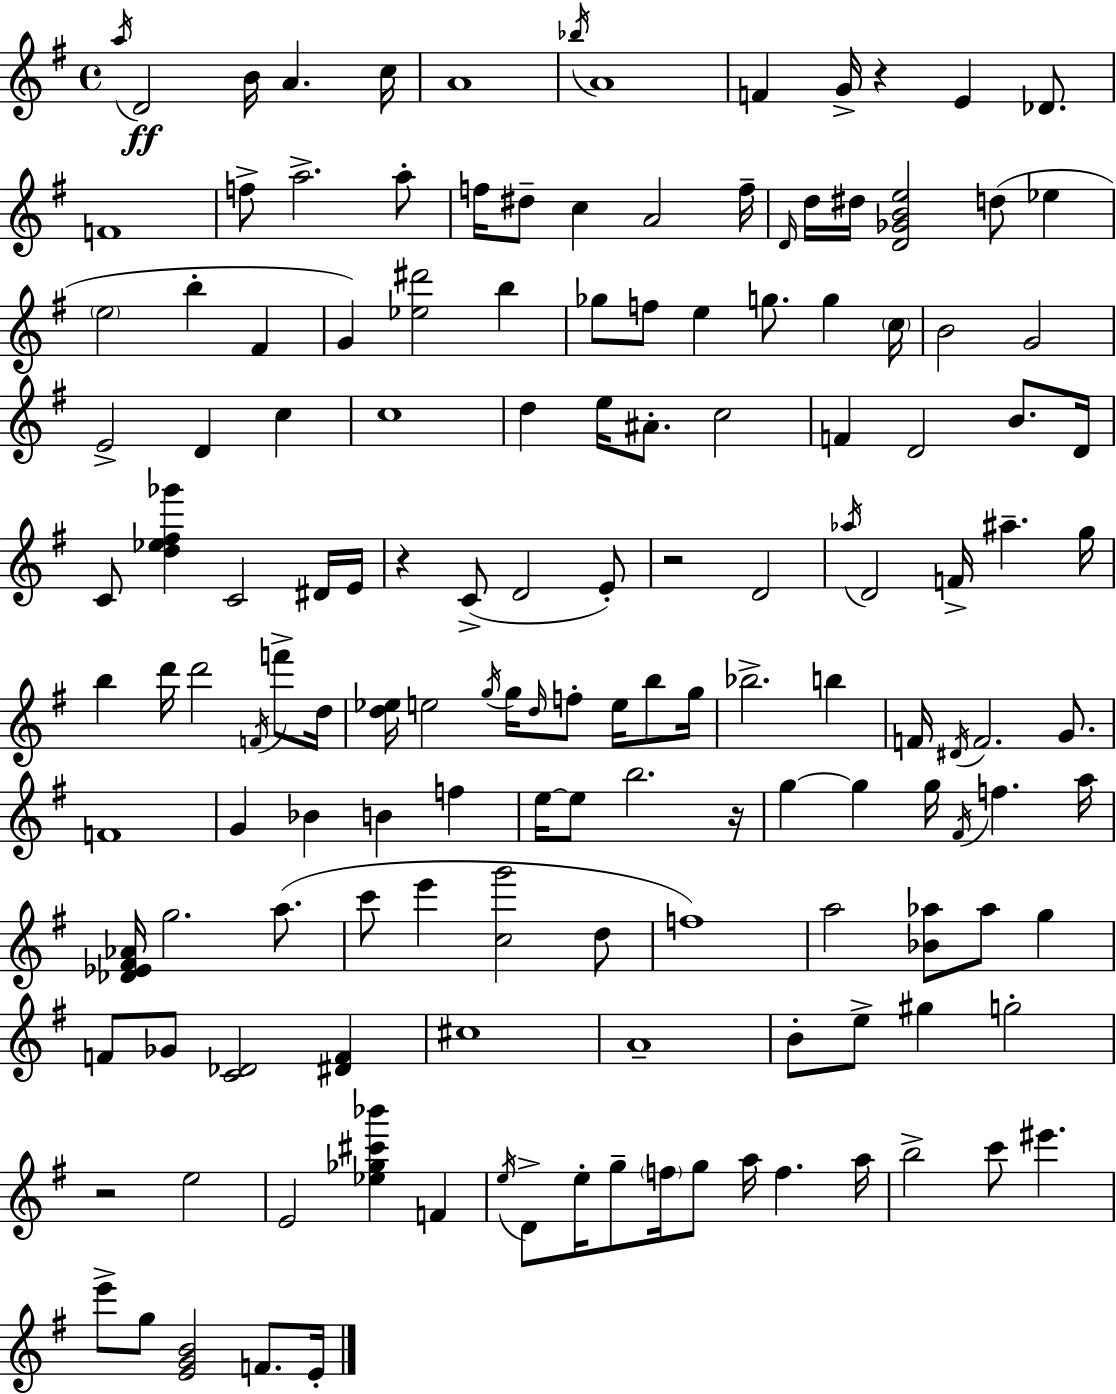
X:1
T:
M:C
L:1/8
K:Em
{/a/2} !ff!D4 B/2 A3 c/2 | A8 | {/_b/2} A8 | =F2 !accent!G/2 z2 E2 _D3/2 |
=F8 | !accent!=f !accent!a6 .a | =f/2 !tenuto!^d c2 A4 !tenuto!=f/2 | {D/2} d/2 ^d/2 [=D_GBe]4 (=d _e2 |
e4 .b2 F2 | G2) [_e^d']4 b2 | _g =f e2 =g3/2 =g2 c/2 | B4 G4 |
!accent!E4 D2 c2 | c8 | d2 e/2 .^A3/2 c4 | =F2 D4 B3/2 D/2 |
C [d_ef_g']2 C4 ^D/2 =E/2 | z2 (!accent!C D4 .E) | z4 D4 | {/_a/2} D4 !accent!=F/2 !tenuto!^a3 g/2 |
b2 d'/2 d'4 {/=F/2} !accent!=f' d/2 | [d_e]/2 =e4 {/g/2} g/2 {d/2} .=f =e/2 b g/2 | !accent!_b6 =b2 | =F/2 {/^D/2} =F6 G3/2 |
=F8 | G2 _B2 =B2 =f2 | e/2- e b6 z/2 | g2- g2 g/2 {/F/2} =f3 a/2 |
[_D_EF_A]/2 g6 (=a3/2 | c' e'2 [cg']4 d | =f8) | a4 [_B_a] _a g2 |
=F _G [C_D]4 [^D=F]2 | ^c8 | !tenuto!A8 | .B !accent!e ^g2 .=g4 |
z4 e4 | E4 [_e_g^c'_b']2 =F2 | {/e/2} !accent!D .e/2 !tenuto!g =f/2 g a/2 =f3 a/2 | !accent!b4 c' ^e'3 |
!accent!e' g [EGB]4 =F3/2 .E/2 |]